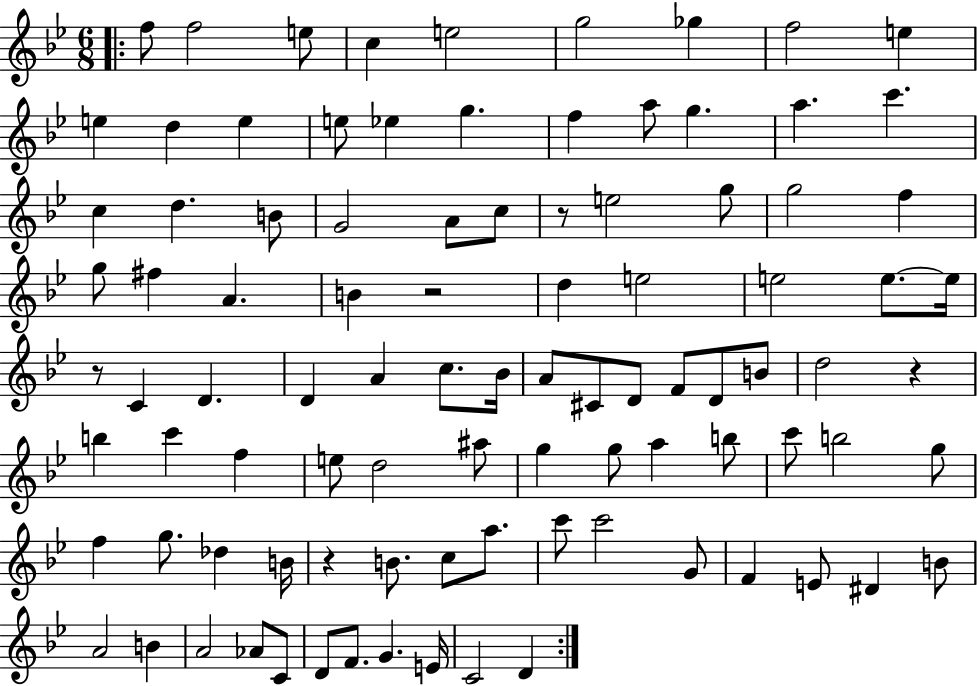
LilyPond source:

{
  \clef treble
  \numericTimeSignature
  \time 6/8
  \key bes \major
  \repeat volta 2 { \bar ".|:" f''8 f''2 e''8 | c''4 e''2 | g''2 ges''4 | f''2 e''4 | \break e''4 d''4 e''4 | e''8 ees''4 g''4. | f''4 a''8 g''4. | a''4. c'''4. | \break c''4 d''4. b'8 | g'2 a'8 c''8 | r8 e''2 g''8 | g''2 f''4 | \break g''8 fis''4 a'4. | b'4 r2 | d''4 e''2 | e''2 e''8.~ e''16 | \break r8 c'4 d'4. | d'4 a'4 c''8. bes'16 | a'8 cis'8 d'8 f'8 d'8 b'8 | d''2 r4 | \break b''4 c'''4 f''4 | e''8 d''2 ais''8 | g''4 g''8 a''4 b''8 | c'''8 b''2 g''8 | \break f''4 g''8. des''4 b'16 | r4 b'8. c''8 a''8. | c'''8 c'''2 g'8 | f'4 e'8 dis'4 b'8 | \break a'2 b'4 | a'2 aes'8 c'8 | d'8 f'8. g'4. e'16 | c'2 d'4 | \break }
}